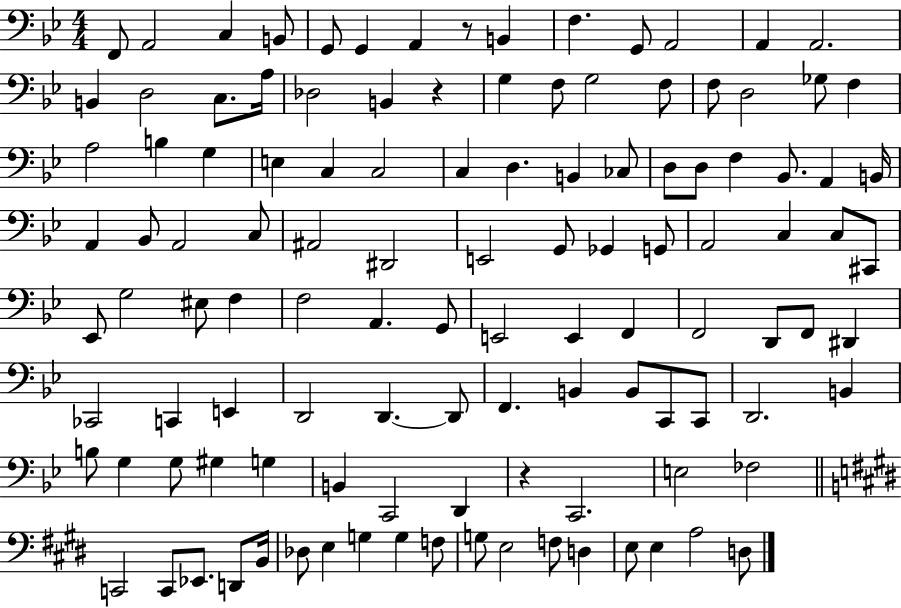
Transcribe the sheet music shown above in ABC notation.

X:1
T:
M:4/4
L:1/8
K:Bb clef=bass
F,, A,,4 C,2 =B,, | G,, G,,2 A,,2 z =B,,2 | F,3 G,, A,,4 | A,,2 A,,6 |
=B,,2 D,4 C,3/2 A,/2 | _D,4 =B,,2 z2 | G,2 F, G,4 F, | F, D,4 _G, F,2 |
A,4 =B,2 G,2 | =E,2 C,2 C,4 | C,2 D,3 =B,,2 _C, | D, D, F,2 B,,3/2 A,,2 =B,,/2 |
A,,2 B,, A,,4 C, | ^A,,4 ^D,,4 | =E,,4 G,, _G,,2 =G,, | A,,4 C,2 C, ^C,, |
E,, G,4 ^E, F,2 | F,4 A,,3 G,, | =E,,4 =E,,2 F,,2 | F,,4 D,, F,, ^D,,2 |
_C,,4 =C,,2 =E,,2 | D,,4 D,,3- D,, | F,,3 =B,,2 =B,, C,, C,, | D,,6 =B,,2 |
=B, G,2 G, ^G,2 =G,2 | =B,,2 C,,4 D,,2 | z2 C,,6 | =E,4 _F,4 ||
K:E clef=bass
=C,,4 =C,, _E,,3/2 =D,, B,,/2 | _D, E,2 =G,2 =G,2 =F, | =G, E,4 =F, =D,2 | E, E,2 A,4 =D, |]